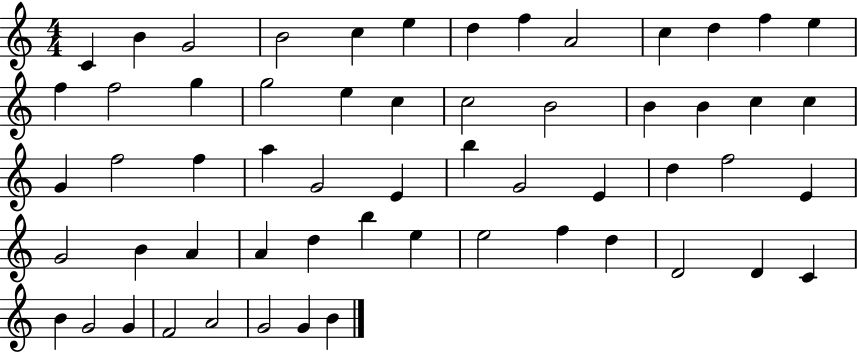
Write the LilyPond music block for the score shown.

{
  \clef treble
  \numericTimeSignature
  \time 4/4
  \key c \major
  c'4 b'4 g'2 | b'2 c''4 e''4 | d''4 f''4 a'2 | c''4 d''4 f''4 e''4 | \break f''4 f''2 g''4 | g''2 e''4 c''4 | c''2 b'2 | b'4 b'4 c''4 c''4 | \break g'4 f''2 f''4 | a''4 g'2 e'4 | b''4 g'2 e'4 | d''4 f''2 e'4 | \break g'2 b'4 a'4 | a'4 d''4 b''4 e''4 | e''2 f''4 d''4 | d'2 d'4 c'4 | \break b'4 g'2 g'4 | f'2 a'2 | g'2 g'4 b'4 | \bar "|."
}